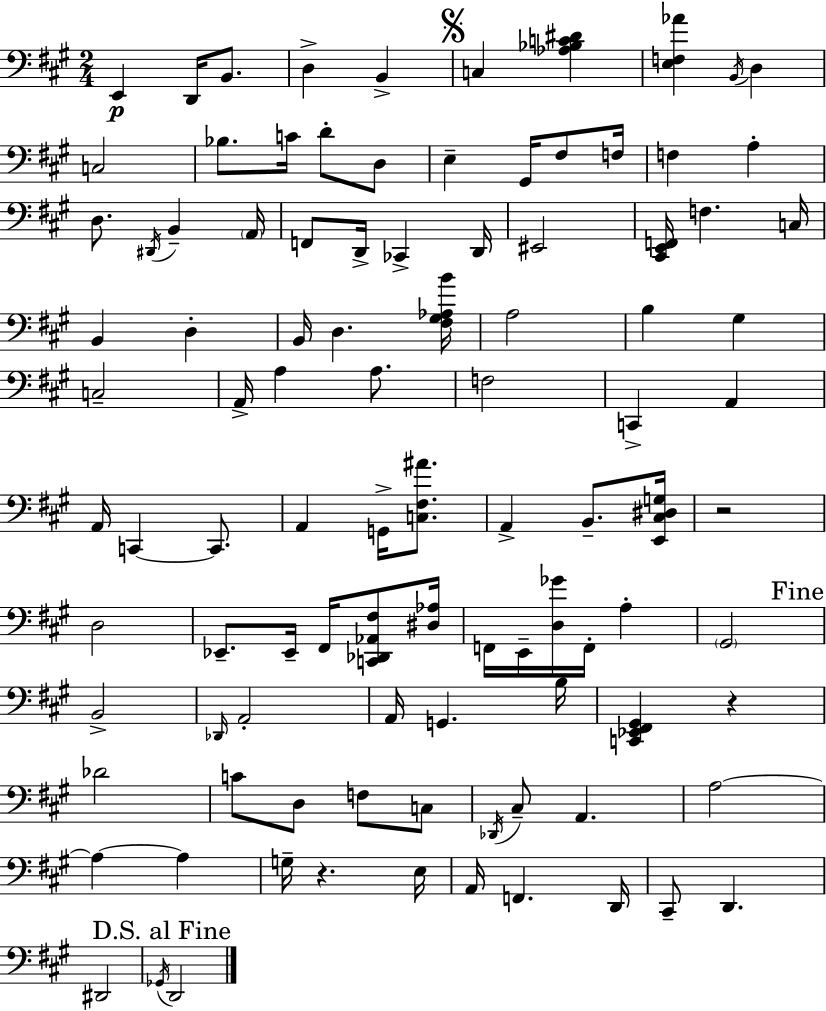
{
  \clef bass
  \numericTimeSignature
  \time 2/4
  \key a \major
  e,4\p d,16 b,8. | d4-> b,4-> | \mark \markup { \musicglyph "scripts.segno" } c4 <aes bes c' dis'>4 | <e f aes'>4 \acciaccatura { b,16 } d4 | \break c2 | bes8. c'16 d'8-. d8 | e4-- gis,16 fis8 f16 | f4 a4-. | \break d8. \acciaccatura { dis,16 } b,4-- \parenthesize a,16 | f,8 d,16-> ces,4-> d,16 | eis,2 | <cis, e, f,>16 f4. c16 | \break b,4 d4-. | b,16 d4. <fis gis aes b'>16 | a2 | b4 gis4 | \break c2-- | a,16-> a4 a8. | f2 | c,4-> a,4 | \break a,16 c,4~ c,8. | a,4 g,16-> <c fis ais'>8. | a,4-> b,8.-- <e, cis dis g>16 | r2 | \break d2 | ees,8.-- ees,16-- fis,16 <c, des, aes, fis>8 <dis aes>16 | f,16 e,16-- <d ges'>16 f,16-. a4-. | \parenthesize gis,2 | \break \once \override Score.RehearsalMark.break-visibility = #begin-of-line-invisible \once \override Score.RehearsalMark.self-alignment-X = #RIGHT \mark "Fine" b,2-> | \grace { des,16 } a,2-. | a,16 g,4. b16 | <c, ees, fis, gis,>4 r4 | \break des'2 | c'8 d8 f8 c8 | \acciaccatura { des,16 } cis8-- a,4. | a2~ | \break a4~ a4 | g16-- r4. e16 | a,16 f,4. d,16 | cis,8-- d,4. | \break dis,2 | \acciaccatura { ges,16 } d,2 | \once \override Score.RehearsalMark.break-visibility = #begin-of-line-invisible \once \override Score.RehearsalMark.self-alignment-X = #RIGHT \mark "D.S. al Fine" \bar "|."
}